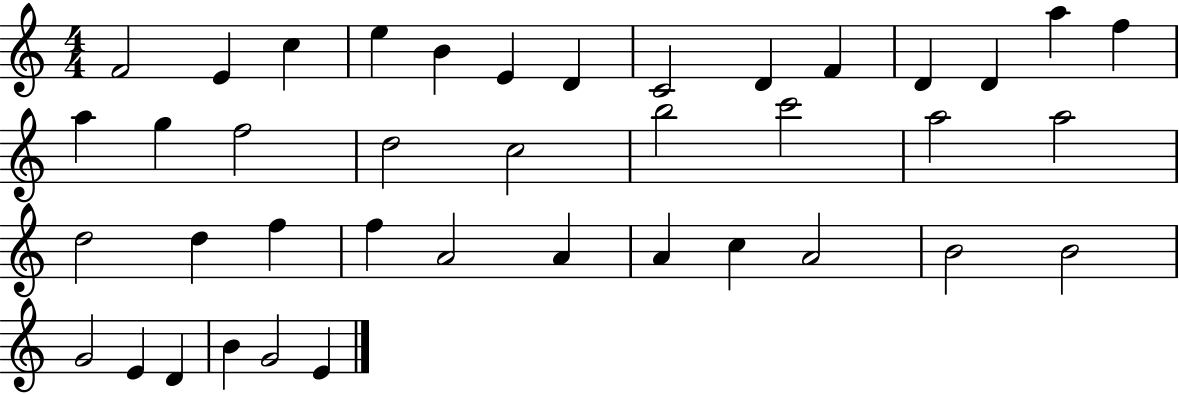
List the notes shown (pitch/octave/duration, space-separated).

F4/h E4/q C5/q E5/q B4/q E4/q D4/q C4/h D4/q F4/q D4/q D4/q A5/q F5/q A5/q G5/q F5/h D5/h C5/h B5/h C6/h A5/h A5/h D5/h D5/q F5/q F5/q A4/h A4/q A4/q C5/q A4/h B4/h B4/h G4/h E4/q D4/q B4/q G4/h E4/q